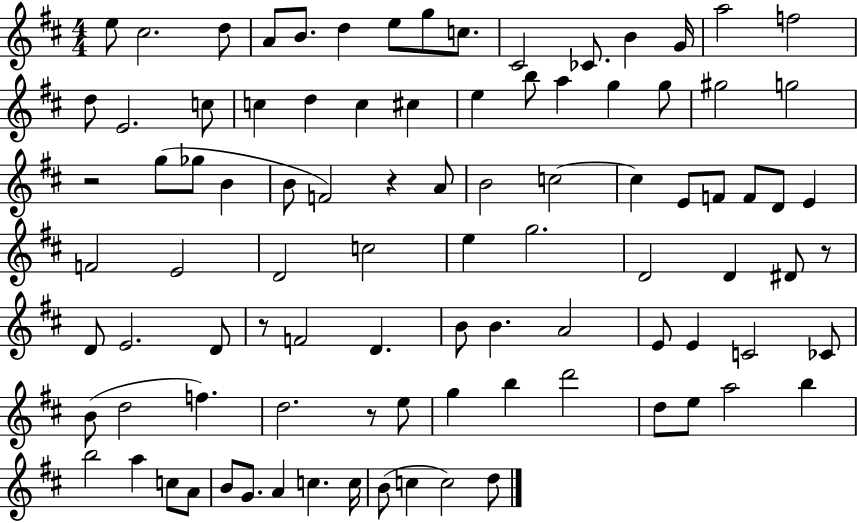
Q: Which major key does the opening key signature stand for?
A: D major